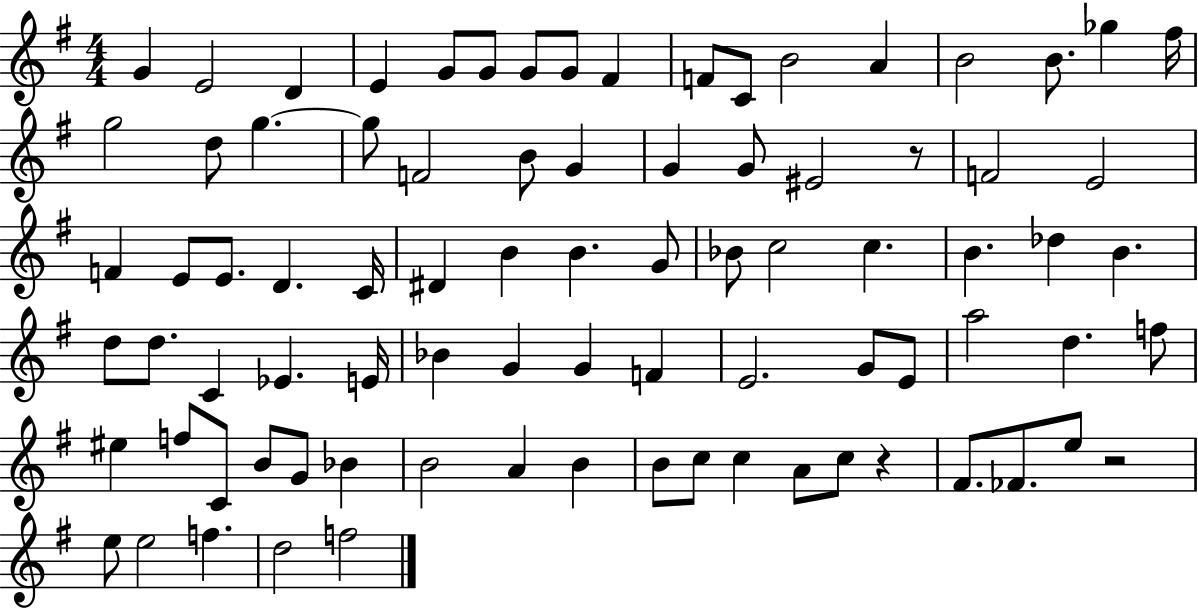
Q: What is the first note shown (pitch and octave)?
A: G4